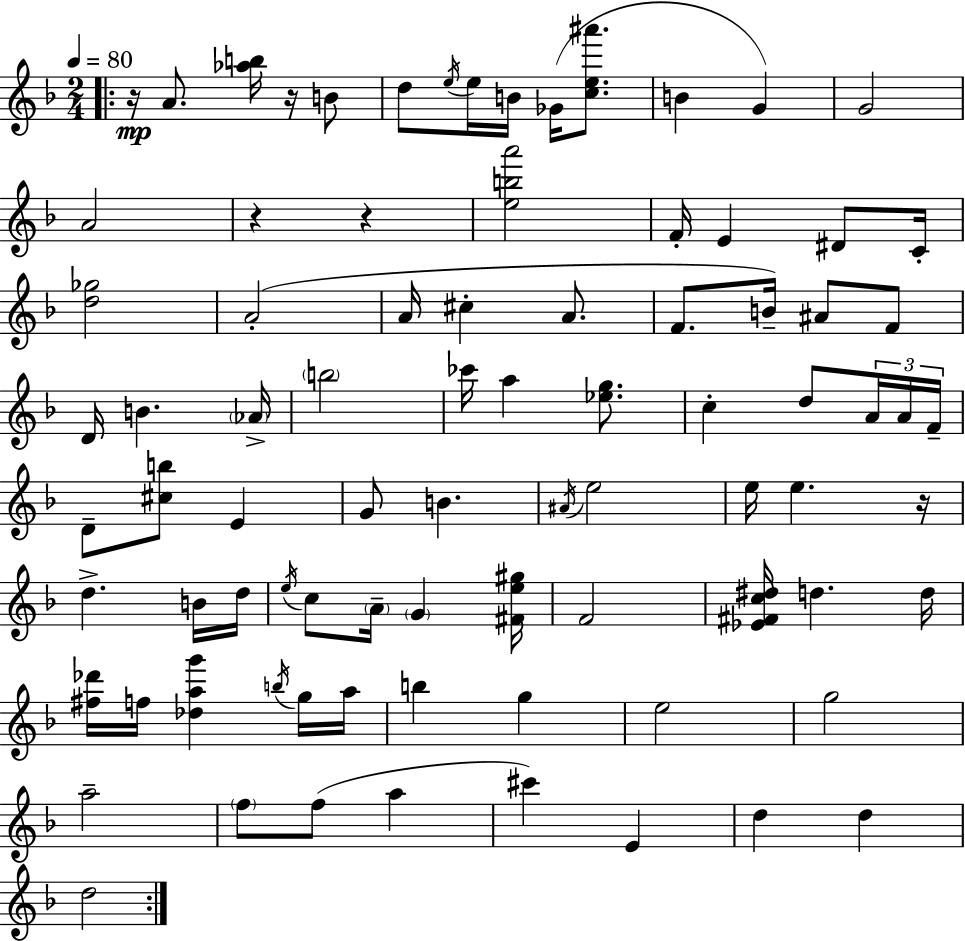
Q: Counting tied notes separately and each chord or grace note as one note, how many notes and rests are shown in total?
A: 84